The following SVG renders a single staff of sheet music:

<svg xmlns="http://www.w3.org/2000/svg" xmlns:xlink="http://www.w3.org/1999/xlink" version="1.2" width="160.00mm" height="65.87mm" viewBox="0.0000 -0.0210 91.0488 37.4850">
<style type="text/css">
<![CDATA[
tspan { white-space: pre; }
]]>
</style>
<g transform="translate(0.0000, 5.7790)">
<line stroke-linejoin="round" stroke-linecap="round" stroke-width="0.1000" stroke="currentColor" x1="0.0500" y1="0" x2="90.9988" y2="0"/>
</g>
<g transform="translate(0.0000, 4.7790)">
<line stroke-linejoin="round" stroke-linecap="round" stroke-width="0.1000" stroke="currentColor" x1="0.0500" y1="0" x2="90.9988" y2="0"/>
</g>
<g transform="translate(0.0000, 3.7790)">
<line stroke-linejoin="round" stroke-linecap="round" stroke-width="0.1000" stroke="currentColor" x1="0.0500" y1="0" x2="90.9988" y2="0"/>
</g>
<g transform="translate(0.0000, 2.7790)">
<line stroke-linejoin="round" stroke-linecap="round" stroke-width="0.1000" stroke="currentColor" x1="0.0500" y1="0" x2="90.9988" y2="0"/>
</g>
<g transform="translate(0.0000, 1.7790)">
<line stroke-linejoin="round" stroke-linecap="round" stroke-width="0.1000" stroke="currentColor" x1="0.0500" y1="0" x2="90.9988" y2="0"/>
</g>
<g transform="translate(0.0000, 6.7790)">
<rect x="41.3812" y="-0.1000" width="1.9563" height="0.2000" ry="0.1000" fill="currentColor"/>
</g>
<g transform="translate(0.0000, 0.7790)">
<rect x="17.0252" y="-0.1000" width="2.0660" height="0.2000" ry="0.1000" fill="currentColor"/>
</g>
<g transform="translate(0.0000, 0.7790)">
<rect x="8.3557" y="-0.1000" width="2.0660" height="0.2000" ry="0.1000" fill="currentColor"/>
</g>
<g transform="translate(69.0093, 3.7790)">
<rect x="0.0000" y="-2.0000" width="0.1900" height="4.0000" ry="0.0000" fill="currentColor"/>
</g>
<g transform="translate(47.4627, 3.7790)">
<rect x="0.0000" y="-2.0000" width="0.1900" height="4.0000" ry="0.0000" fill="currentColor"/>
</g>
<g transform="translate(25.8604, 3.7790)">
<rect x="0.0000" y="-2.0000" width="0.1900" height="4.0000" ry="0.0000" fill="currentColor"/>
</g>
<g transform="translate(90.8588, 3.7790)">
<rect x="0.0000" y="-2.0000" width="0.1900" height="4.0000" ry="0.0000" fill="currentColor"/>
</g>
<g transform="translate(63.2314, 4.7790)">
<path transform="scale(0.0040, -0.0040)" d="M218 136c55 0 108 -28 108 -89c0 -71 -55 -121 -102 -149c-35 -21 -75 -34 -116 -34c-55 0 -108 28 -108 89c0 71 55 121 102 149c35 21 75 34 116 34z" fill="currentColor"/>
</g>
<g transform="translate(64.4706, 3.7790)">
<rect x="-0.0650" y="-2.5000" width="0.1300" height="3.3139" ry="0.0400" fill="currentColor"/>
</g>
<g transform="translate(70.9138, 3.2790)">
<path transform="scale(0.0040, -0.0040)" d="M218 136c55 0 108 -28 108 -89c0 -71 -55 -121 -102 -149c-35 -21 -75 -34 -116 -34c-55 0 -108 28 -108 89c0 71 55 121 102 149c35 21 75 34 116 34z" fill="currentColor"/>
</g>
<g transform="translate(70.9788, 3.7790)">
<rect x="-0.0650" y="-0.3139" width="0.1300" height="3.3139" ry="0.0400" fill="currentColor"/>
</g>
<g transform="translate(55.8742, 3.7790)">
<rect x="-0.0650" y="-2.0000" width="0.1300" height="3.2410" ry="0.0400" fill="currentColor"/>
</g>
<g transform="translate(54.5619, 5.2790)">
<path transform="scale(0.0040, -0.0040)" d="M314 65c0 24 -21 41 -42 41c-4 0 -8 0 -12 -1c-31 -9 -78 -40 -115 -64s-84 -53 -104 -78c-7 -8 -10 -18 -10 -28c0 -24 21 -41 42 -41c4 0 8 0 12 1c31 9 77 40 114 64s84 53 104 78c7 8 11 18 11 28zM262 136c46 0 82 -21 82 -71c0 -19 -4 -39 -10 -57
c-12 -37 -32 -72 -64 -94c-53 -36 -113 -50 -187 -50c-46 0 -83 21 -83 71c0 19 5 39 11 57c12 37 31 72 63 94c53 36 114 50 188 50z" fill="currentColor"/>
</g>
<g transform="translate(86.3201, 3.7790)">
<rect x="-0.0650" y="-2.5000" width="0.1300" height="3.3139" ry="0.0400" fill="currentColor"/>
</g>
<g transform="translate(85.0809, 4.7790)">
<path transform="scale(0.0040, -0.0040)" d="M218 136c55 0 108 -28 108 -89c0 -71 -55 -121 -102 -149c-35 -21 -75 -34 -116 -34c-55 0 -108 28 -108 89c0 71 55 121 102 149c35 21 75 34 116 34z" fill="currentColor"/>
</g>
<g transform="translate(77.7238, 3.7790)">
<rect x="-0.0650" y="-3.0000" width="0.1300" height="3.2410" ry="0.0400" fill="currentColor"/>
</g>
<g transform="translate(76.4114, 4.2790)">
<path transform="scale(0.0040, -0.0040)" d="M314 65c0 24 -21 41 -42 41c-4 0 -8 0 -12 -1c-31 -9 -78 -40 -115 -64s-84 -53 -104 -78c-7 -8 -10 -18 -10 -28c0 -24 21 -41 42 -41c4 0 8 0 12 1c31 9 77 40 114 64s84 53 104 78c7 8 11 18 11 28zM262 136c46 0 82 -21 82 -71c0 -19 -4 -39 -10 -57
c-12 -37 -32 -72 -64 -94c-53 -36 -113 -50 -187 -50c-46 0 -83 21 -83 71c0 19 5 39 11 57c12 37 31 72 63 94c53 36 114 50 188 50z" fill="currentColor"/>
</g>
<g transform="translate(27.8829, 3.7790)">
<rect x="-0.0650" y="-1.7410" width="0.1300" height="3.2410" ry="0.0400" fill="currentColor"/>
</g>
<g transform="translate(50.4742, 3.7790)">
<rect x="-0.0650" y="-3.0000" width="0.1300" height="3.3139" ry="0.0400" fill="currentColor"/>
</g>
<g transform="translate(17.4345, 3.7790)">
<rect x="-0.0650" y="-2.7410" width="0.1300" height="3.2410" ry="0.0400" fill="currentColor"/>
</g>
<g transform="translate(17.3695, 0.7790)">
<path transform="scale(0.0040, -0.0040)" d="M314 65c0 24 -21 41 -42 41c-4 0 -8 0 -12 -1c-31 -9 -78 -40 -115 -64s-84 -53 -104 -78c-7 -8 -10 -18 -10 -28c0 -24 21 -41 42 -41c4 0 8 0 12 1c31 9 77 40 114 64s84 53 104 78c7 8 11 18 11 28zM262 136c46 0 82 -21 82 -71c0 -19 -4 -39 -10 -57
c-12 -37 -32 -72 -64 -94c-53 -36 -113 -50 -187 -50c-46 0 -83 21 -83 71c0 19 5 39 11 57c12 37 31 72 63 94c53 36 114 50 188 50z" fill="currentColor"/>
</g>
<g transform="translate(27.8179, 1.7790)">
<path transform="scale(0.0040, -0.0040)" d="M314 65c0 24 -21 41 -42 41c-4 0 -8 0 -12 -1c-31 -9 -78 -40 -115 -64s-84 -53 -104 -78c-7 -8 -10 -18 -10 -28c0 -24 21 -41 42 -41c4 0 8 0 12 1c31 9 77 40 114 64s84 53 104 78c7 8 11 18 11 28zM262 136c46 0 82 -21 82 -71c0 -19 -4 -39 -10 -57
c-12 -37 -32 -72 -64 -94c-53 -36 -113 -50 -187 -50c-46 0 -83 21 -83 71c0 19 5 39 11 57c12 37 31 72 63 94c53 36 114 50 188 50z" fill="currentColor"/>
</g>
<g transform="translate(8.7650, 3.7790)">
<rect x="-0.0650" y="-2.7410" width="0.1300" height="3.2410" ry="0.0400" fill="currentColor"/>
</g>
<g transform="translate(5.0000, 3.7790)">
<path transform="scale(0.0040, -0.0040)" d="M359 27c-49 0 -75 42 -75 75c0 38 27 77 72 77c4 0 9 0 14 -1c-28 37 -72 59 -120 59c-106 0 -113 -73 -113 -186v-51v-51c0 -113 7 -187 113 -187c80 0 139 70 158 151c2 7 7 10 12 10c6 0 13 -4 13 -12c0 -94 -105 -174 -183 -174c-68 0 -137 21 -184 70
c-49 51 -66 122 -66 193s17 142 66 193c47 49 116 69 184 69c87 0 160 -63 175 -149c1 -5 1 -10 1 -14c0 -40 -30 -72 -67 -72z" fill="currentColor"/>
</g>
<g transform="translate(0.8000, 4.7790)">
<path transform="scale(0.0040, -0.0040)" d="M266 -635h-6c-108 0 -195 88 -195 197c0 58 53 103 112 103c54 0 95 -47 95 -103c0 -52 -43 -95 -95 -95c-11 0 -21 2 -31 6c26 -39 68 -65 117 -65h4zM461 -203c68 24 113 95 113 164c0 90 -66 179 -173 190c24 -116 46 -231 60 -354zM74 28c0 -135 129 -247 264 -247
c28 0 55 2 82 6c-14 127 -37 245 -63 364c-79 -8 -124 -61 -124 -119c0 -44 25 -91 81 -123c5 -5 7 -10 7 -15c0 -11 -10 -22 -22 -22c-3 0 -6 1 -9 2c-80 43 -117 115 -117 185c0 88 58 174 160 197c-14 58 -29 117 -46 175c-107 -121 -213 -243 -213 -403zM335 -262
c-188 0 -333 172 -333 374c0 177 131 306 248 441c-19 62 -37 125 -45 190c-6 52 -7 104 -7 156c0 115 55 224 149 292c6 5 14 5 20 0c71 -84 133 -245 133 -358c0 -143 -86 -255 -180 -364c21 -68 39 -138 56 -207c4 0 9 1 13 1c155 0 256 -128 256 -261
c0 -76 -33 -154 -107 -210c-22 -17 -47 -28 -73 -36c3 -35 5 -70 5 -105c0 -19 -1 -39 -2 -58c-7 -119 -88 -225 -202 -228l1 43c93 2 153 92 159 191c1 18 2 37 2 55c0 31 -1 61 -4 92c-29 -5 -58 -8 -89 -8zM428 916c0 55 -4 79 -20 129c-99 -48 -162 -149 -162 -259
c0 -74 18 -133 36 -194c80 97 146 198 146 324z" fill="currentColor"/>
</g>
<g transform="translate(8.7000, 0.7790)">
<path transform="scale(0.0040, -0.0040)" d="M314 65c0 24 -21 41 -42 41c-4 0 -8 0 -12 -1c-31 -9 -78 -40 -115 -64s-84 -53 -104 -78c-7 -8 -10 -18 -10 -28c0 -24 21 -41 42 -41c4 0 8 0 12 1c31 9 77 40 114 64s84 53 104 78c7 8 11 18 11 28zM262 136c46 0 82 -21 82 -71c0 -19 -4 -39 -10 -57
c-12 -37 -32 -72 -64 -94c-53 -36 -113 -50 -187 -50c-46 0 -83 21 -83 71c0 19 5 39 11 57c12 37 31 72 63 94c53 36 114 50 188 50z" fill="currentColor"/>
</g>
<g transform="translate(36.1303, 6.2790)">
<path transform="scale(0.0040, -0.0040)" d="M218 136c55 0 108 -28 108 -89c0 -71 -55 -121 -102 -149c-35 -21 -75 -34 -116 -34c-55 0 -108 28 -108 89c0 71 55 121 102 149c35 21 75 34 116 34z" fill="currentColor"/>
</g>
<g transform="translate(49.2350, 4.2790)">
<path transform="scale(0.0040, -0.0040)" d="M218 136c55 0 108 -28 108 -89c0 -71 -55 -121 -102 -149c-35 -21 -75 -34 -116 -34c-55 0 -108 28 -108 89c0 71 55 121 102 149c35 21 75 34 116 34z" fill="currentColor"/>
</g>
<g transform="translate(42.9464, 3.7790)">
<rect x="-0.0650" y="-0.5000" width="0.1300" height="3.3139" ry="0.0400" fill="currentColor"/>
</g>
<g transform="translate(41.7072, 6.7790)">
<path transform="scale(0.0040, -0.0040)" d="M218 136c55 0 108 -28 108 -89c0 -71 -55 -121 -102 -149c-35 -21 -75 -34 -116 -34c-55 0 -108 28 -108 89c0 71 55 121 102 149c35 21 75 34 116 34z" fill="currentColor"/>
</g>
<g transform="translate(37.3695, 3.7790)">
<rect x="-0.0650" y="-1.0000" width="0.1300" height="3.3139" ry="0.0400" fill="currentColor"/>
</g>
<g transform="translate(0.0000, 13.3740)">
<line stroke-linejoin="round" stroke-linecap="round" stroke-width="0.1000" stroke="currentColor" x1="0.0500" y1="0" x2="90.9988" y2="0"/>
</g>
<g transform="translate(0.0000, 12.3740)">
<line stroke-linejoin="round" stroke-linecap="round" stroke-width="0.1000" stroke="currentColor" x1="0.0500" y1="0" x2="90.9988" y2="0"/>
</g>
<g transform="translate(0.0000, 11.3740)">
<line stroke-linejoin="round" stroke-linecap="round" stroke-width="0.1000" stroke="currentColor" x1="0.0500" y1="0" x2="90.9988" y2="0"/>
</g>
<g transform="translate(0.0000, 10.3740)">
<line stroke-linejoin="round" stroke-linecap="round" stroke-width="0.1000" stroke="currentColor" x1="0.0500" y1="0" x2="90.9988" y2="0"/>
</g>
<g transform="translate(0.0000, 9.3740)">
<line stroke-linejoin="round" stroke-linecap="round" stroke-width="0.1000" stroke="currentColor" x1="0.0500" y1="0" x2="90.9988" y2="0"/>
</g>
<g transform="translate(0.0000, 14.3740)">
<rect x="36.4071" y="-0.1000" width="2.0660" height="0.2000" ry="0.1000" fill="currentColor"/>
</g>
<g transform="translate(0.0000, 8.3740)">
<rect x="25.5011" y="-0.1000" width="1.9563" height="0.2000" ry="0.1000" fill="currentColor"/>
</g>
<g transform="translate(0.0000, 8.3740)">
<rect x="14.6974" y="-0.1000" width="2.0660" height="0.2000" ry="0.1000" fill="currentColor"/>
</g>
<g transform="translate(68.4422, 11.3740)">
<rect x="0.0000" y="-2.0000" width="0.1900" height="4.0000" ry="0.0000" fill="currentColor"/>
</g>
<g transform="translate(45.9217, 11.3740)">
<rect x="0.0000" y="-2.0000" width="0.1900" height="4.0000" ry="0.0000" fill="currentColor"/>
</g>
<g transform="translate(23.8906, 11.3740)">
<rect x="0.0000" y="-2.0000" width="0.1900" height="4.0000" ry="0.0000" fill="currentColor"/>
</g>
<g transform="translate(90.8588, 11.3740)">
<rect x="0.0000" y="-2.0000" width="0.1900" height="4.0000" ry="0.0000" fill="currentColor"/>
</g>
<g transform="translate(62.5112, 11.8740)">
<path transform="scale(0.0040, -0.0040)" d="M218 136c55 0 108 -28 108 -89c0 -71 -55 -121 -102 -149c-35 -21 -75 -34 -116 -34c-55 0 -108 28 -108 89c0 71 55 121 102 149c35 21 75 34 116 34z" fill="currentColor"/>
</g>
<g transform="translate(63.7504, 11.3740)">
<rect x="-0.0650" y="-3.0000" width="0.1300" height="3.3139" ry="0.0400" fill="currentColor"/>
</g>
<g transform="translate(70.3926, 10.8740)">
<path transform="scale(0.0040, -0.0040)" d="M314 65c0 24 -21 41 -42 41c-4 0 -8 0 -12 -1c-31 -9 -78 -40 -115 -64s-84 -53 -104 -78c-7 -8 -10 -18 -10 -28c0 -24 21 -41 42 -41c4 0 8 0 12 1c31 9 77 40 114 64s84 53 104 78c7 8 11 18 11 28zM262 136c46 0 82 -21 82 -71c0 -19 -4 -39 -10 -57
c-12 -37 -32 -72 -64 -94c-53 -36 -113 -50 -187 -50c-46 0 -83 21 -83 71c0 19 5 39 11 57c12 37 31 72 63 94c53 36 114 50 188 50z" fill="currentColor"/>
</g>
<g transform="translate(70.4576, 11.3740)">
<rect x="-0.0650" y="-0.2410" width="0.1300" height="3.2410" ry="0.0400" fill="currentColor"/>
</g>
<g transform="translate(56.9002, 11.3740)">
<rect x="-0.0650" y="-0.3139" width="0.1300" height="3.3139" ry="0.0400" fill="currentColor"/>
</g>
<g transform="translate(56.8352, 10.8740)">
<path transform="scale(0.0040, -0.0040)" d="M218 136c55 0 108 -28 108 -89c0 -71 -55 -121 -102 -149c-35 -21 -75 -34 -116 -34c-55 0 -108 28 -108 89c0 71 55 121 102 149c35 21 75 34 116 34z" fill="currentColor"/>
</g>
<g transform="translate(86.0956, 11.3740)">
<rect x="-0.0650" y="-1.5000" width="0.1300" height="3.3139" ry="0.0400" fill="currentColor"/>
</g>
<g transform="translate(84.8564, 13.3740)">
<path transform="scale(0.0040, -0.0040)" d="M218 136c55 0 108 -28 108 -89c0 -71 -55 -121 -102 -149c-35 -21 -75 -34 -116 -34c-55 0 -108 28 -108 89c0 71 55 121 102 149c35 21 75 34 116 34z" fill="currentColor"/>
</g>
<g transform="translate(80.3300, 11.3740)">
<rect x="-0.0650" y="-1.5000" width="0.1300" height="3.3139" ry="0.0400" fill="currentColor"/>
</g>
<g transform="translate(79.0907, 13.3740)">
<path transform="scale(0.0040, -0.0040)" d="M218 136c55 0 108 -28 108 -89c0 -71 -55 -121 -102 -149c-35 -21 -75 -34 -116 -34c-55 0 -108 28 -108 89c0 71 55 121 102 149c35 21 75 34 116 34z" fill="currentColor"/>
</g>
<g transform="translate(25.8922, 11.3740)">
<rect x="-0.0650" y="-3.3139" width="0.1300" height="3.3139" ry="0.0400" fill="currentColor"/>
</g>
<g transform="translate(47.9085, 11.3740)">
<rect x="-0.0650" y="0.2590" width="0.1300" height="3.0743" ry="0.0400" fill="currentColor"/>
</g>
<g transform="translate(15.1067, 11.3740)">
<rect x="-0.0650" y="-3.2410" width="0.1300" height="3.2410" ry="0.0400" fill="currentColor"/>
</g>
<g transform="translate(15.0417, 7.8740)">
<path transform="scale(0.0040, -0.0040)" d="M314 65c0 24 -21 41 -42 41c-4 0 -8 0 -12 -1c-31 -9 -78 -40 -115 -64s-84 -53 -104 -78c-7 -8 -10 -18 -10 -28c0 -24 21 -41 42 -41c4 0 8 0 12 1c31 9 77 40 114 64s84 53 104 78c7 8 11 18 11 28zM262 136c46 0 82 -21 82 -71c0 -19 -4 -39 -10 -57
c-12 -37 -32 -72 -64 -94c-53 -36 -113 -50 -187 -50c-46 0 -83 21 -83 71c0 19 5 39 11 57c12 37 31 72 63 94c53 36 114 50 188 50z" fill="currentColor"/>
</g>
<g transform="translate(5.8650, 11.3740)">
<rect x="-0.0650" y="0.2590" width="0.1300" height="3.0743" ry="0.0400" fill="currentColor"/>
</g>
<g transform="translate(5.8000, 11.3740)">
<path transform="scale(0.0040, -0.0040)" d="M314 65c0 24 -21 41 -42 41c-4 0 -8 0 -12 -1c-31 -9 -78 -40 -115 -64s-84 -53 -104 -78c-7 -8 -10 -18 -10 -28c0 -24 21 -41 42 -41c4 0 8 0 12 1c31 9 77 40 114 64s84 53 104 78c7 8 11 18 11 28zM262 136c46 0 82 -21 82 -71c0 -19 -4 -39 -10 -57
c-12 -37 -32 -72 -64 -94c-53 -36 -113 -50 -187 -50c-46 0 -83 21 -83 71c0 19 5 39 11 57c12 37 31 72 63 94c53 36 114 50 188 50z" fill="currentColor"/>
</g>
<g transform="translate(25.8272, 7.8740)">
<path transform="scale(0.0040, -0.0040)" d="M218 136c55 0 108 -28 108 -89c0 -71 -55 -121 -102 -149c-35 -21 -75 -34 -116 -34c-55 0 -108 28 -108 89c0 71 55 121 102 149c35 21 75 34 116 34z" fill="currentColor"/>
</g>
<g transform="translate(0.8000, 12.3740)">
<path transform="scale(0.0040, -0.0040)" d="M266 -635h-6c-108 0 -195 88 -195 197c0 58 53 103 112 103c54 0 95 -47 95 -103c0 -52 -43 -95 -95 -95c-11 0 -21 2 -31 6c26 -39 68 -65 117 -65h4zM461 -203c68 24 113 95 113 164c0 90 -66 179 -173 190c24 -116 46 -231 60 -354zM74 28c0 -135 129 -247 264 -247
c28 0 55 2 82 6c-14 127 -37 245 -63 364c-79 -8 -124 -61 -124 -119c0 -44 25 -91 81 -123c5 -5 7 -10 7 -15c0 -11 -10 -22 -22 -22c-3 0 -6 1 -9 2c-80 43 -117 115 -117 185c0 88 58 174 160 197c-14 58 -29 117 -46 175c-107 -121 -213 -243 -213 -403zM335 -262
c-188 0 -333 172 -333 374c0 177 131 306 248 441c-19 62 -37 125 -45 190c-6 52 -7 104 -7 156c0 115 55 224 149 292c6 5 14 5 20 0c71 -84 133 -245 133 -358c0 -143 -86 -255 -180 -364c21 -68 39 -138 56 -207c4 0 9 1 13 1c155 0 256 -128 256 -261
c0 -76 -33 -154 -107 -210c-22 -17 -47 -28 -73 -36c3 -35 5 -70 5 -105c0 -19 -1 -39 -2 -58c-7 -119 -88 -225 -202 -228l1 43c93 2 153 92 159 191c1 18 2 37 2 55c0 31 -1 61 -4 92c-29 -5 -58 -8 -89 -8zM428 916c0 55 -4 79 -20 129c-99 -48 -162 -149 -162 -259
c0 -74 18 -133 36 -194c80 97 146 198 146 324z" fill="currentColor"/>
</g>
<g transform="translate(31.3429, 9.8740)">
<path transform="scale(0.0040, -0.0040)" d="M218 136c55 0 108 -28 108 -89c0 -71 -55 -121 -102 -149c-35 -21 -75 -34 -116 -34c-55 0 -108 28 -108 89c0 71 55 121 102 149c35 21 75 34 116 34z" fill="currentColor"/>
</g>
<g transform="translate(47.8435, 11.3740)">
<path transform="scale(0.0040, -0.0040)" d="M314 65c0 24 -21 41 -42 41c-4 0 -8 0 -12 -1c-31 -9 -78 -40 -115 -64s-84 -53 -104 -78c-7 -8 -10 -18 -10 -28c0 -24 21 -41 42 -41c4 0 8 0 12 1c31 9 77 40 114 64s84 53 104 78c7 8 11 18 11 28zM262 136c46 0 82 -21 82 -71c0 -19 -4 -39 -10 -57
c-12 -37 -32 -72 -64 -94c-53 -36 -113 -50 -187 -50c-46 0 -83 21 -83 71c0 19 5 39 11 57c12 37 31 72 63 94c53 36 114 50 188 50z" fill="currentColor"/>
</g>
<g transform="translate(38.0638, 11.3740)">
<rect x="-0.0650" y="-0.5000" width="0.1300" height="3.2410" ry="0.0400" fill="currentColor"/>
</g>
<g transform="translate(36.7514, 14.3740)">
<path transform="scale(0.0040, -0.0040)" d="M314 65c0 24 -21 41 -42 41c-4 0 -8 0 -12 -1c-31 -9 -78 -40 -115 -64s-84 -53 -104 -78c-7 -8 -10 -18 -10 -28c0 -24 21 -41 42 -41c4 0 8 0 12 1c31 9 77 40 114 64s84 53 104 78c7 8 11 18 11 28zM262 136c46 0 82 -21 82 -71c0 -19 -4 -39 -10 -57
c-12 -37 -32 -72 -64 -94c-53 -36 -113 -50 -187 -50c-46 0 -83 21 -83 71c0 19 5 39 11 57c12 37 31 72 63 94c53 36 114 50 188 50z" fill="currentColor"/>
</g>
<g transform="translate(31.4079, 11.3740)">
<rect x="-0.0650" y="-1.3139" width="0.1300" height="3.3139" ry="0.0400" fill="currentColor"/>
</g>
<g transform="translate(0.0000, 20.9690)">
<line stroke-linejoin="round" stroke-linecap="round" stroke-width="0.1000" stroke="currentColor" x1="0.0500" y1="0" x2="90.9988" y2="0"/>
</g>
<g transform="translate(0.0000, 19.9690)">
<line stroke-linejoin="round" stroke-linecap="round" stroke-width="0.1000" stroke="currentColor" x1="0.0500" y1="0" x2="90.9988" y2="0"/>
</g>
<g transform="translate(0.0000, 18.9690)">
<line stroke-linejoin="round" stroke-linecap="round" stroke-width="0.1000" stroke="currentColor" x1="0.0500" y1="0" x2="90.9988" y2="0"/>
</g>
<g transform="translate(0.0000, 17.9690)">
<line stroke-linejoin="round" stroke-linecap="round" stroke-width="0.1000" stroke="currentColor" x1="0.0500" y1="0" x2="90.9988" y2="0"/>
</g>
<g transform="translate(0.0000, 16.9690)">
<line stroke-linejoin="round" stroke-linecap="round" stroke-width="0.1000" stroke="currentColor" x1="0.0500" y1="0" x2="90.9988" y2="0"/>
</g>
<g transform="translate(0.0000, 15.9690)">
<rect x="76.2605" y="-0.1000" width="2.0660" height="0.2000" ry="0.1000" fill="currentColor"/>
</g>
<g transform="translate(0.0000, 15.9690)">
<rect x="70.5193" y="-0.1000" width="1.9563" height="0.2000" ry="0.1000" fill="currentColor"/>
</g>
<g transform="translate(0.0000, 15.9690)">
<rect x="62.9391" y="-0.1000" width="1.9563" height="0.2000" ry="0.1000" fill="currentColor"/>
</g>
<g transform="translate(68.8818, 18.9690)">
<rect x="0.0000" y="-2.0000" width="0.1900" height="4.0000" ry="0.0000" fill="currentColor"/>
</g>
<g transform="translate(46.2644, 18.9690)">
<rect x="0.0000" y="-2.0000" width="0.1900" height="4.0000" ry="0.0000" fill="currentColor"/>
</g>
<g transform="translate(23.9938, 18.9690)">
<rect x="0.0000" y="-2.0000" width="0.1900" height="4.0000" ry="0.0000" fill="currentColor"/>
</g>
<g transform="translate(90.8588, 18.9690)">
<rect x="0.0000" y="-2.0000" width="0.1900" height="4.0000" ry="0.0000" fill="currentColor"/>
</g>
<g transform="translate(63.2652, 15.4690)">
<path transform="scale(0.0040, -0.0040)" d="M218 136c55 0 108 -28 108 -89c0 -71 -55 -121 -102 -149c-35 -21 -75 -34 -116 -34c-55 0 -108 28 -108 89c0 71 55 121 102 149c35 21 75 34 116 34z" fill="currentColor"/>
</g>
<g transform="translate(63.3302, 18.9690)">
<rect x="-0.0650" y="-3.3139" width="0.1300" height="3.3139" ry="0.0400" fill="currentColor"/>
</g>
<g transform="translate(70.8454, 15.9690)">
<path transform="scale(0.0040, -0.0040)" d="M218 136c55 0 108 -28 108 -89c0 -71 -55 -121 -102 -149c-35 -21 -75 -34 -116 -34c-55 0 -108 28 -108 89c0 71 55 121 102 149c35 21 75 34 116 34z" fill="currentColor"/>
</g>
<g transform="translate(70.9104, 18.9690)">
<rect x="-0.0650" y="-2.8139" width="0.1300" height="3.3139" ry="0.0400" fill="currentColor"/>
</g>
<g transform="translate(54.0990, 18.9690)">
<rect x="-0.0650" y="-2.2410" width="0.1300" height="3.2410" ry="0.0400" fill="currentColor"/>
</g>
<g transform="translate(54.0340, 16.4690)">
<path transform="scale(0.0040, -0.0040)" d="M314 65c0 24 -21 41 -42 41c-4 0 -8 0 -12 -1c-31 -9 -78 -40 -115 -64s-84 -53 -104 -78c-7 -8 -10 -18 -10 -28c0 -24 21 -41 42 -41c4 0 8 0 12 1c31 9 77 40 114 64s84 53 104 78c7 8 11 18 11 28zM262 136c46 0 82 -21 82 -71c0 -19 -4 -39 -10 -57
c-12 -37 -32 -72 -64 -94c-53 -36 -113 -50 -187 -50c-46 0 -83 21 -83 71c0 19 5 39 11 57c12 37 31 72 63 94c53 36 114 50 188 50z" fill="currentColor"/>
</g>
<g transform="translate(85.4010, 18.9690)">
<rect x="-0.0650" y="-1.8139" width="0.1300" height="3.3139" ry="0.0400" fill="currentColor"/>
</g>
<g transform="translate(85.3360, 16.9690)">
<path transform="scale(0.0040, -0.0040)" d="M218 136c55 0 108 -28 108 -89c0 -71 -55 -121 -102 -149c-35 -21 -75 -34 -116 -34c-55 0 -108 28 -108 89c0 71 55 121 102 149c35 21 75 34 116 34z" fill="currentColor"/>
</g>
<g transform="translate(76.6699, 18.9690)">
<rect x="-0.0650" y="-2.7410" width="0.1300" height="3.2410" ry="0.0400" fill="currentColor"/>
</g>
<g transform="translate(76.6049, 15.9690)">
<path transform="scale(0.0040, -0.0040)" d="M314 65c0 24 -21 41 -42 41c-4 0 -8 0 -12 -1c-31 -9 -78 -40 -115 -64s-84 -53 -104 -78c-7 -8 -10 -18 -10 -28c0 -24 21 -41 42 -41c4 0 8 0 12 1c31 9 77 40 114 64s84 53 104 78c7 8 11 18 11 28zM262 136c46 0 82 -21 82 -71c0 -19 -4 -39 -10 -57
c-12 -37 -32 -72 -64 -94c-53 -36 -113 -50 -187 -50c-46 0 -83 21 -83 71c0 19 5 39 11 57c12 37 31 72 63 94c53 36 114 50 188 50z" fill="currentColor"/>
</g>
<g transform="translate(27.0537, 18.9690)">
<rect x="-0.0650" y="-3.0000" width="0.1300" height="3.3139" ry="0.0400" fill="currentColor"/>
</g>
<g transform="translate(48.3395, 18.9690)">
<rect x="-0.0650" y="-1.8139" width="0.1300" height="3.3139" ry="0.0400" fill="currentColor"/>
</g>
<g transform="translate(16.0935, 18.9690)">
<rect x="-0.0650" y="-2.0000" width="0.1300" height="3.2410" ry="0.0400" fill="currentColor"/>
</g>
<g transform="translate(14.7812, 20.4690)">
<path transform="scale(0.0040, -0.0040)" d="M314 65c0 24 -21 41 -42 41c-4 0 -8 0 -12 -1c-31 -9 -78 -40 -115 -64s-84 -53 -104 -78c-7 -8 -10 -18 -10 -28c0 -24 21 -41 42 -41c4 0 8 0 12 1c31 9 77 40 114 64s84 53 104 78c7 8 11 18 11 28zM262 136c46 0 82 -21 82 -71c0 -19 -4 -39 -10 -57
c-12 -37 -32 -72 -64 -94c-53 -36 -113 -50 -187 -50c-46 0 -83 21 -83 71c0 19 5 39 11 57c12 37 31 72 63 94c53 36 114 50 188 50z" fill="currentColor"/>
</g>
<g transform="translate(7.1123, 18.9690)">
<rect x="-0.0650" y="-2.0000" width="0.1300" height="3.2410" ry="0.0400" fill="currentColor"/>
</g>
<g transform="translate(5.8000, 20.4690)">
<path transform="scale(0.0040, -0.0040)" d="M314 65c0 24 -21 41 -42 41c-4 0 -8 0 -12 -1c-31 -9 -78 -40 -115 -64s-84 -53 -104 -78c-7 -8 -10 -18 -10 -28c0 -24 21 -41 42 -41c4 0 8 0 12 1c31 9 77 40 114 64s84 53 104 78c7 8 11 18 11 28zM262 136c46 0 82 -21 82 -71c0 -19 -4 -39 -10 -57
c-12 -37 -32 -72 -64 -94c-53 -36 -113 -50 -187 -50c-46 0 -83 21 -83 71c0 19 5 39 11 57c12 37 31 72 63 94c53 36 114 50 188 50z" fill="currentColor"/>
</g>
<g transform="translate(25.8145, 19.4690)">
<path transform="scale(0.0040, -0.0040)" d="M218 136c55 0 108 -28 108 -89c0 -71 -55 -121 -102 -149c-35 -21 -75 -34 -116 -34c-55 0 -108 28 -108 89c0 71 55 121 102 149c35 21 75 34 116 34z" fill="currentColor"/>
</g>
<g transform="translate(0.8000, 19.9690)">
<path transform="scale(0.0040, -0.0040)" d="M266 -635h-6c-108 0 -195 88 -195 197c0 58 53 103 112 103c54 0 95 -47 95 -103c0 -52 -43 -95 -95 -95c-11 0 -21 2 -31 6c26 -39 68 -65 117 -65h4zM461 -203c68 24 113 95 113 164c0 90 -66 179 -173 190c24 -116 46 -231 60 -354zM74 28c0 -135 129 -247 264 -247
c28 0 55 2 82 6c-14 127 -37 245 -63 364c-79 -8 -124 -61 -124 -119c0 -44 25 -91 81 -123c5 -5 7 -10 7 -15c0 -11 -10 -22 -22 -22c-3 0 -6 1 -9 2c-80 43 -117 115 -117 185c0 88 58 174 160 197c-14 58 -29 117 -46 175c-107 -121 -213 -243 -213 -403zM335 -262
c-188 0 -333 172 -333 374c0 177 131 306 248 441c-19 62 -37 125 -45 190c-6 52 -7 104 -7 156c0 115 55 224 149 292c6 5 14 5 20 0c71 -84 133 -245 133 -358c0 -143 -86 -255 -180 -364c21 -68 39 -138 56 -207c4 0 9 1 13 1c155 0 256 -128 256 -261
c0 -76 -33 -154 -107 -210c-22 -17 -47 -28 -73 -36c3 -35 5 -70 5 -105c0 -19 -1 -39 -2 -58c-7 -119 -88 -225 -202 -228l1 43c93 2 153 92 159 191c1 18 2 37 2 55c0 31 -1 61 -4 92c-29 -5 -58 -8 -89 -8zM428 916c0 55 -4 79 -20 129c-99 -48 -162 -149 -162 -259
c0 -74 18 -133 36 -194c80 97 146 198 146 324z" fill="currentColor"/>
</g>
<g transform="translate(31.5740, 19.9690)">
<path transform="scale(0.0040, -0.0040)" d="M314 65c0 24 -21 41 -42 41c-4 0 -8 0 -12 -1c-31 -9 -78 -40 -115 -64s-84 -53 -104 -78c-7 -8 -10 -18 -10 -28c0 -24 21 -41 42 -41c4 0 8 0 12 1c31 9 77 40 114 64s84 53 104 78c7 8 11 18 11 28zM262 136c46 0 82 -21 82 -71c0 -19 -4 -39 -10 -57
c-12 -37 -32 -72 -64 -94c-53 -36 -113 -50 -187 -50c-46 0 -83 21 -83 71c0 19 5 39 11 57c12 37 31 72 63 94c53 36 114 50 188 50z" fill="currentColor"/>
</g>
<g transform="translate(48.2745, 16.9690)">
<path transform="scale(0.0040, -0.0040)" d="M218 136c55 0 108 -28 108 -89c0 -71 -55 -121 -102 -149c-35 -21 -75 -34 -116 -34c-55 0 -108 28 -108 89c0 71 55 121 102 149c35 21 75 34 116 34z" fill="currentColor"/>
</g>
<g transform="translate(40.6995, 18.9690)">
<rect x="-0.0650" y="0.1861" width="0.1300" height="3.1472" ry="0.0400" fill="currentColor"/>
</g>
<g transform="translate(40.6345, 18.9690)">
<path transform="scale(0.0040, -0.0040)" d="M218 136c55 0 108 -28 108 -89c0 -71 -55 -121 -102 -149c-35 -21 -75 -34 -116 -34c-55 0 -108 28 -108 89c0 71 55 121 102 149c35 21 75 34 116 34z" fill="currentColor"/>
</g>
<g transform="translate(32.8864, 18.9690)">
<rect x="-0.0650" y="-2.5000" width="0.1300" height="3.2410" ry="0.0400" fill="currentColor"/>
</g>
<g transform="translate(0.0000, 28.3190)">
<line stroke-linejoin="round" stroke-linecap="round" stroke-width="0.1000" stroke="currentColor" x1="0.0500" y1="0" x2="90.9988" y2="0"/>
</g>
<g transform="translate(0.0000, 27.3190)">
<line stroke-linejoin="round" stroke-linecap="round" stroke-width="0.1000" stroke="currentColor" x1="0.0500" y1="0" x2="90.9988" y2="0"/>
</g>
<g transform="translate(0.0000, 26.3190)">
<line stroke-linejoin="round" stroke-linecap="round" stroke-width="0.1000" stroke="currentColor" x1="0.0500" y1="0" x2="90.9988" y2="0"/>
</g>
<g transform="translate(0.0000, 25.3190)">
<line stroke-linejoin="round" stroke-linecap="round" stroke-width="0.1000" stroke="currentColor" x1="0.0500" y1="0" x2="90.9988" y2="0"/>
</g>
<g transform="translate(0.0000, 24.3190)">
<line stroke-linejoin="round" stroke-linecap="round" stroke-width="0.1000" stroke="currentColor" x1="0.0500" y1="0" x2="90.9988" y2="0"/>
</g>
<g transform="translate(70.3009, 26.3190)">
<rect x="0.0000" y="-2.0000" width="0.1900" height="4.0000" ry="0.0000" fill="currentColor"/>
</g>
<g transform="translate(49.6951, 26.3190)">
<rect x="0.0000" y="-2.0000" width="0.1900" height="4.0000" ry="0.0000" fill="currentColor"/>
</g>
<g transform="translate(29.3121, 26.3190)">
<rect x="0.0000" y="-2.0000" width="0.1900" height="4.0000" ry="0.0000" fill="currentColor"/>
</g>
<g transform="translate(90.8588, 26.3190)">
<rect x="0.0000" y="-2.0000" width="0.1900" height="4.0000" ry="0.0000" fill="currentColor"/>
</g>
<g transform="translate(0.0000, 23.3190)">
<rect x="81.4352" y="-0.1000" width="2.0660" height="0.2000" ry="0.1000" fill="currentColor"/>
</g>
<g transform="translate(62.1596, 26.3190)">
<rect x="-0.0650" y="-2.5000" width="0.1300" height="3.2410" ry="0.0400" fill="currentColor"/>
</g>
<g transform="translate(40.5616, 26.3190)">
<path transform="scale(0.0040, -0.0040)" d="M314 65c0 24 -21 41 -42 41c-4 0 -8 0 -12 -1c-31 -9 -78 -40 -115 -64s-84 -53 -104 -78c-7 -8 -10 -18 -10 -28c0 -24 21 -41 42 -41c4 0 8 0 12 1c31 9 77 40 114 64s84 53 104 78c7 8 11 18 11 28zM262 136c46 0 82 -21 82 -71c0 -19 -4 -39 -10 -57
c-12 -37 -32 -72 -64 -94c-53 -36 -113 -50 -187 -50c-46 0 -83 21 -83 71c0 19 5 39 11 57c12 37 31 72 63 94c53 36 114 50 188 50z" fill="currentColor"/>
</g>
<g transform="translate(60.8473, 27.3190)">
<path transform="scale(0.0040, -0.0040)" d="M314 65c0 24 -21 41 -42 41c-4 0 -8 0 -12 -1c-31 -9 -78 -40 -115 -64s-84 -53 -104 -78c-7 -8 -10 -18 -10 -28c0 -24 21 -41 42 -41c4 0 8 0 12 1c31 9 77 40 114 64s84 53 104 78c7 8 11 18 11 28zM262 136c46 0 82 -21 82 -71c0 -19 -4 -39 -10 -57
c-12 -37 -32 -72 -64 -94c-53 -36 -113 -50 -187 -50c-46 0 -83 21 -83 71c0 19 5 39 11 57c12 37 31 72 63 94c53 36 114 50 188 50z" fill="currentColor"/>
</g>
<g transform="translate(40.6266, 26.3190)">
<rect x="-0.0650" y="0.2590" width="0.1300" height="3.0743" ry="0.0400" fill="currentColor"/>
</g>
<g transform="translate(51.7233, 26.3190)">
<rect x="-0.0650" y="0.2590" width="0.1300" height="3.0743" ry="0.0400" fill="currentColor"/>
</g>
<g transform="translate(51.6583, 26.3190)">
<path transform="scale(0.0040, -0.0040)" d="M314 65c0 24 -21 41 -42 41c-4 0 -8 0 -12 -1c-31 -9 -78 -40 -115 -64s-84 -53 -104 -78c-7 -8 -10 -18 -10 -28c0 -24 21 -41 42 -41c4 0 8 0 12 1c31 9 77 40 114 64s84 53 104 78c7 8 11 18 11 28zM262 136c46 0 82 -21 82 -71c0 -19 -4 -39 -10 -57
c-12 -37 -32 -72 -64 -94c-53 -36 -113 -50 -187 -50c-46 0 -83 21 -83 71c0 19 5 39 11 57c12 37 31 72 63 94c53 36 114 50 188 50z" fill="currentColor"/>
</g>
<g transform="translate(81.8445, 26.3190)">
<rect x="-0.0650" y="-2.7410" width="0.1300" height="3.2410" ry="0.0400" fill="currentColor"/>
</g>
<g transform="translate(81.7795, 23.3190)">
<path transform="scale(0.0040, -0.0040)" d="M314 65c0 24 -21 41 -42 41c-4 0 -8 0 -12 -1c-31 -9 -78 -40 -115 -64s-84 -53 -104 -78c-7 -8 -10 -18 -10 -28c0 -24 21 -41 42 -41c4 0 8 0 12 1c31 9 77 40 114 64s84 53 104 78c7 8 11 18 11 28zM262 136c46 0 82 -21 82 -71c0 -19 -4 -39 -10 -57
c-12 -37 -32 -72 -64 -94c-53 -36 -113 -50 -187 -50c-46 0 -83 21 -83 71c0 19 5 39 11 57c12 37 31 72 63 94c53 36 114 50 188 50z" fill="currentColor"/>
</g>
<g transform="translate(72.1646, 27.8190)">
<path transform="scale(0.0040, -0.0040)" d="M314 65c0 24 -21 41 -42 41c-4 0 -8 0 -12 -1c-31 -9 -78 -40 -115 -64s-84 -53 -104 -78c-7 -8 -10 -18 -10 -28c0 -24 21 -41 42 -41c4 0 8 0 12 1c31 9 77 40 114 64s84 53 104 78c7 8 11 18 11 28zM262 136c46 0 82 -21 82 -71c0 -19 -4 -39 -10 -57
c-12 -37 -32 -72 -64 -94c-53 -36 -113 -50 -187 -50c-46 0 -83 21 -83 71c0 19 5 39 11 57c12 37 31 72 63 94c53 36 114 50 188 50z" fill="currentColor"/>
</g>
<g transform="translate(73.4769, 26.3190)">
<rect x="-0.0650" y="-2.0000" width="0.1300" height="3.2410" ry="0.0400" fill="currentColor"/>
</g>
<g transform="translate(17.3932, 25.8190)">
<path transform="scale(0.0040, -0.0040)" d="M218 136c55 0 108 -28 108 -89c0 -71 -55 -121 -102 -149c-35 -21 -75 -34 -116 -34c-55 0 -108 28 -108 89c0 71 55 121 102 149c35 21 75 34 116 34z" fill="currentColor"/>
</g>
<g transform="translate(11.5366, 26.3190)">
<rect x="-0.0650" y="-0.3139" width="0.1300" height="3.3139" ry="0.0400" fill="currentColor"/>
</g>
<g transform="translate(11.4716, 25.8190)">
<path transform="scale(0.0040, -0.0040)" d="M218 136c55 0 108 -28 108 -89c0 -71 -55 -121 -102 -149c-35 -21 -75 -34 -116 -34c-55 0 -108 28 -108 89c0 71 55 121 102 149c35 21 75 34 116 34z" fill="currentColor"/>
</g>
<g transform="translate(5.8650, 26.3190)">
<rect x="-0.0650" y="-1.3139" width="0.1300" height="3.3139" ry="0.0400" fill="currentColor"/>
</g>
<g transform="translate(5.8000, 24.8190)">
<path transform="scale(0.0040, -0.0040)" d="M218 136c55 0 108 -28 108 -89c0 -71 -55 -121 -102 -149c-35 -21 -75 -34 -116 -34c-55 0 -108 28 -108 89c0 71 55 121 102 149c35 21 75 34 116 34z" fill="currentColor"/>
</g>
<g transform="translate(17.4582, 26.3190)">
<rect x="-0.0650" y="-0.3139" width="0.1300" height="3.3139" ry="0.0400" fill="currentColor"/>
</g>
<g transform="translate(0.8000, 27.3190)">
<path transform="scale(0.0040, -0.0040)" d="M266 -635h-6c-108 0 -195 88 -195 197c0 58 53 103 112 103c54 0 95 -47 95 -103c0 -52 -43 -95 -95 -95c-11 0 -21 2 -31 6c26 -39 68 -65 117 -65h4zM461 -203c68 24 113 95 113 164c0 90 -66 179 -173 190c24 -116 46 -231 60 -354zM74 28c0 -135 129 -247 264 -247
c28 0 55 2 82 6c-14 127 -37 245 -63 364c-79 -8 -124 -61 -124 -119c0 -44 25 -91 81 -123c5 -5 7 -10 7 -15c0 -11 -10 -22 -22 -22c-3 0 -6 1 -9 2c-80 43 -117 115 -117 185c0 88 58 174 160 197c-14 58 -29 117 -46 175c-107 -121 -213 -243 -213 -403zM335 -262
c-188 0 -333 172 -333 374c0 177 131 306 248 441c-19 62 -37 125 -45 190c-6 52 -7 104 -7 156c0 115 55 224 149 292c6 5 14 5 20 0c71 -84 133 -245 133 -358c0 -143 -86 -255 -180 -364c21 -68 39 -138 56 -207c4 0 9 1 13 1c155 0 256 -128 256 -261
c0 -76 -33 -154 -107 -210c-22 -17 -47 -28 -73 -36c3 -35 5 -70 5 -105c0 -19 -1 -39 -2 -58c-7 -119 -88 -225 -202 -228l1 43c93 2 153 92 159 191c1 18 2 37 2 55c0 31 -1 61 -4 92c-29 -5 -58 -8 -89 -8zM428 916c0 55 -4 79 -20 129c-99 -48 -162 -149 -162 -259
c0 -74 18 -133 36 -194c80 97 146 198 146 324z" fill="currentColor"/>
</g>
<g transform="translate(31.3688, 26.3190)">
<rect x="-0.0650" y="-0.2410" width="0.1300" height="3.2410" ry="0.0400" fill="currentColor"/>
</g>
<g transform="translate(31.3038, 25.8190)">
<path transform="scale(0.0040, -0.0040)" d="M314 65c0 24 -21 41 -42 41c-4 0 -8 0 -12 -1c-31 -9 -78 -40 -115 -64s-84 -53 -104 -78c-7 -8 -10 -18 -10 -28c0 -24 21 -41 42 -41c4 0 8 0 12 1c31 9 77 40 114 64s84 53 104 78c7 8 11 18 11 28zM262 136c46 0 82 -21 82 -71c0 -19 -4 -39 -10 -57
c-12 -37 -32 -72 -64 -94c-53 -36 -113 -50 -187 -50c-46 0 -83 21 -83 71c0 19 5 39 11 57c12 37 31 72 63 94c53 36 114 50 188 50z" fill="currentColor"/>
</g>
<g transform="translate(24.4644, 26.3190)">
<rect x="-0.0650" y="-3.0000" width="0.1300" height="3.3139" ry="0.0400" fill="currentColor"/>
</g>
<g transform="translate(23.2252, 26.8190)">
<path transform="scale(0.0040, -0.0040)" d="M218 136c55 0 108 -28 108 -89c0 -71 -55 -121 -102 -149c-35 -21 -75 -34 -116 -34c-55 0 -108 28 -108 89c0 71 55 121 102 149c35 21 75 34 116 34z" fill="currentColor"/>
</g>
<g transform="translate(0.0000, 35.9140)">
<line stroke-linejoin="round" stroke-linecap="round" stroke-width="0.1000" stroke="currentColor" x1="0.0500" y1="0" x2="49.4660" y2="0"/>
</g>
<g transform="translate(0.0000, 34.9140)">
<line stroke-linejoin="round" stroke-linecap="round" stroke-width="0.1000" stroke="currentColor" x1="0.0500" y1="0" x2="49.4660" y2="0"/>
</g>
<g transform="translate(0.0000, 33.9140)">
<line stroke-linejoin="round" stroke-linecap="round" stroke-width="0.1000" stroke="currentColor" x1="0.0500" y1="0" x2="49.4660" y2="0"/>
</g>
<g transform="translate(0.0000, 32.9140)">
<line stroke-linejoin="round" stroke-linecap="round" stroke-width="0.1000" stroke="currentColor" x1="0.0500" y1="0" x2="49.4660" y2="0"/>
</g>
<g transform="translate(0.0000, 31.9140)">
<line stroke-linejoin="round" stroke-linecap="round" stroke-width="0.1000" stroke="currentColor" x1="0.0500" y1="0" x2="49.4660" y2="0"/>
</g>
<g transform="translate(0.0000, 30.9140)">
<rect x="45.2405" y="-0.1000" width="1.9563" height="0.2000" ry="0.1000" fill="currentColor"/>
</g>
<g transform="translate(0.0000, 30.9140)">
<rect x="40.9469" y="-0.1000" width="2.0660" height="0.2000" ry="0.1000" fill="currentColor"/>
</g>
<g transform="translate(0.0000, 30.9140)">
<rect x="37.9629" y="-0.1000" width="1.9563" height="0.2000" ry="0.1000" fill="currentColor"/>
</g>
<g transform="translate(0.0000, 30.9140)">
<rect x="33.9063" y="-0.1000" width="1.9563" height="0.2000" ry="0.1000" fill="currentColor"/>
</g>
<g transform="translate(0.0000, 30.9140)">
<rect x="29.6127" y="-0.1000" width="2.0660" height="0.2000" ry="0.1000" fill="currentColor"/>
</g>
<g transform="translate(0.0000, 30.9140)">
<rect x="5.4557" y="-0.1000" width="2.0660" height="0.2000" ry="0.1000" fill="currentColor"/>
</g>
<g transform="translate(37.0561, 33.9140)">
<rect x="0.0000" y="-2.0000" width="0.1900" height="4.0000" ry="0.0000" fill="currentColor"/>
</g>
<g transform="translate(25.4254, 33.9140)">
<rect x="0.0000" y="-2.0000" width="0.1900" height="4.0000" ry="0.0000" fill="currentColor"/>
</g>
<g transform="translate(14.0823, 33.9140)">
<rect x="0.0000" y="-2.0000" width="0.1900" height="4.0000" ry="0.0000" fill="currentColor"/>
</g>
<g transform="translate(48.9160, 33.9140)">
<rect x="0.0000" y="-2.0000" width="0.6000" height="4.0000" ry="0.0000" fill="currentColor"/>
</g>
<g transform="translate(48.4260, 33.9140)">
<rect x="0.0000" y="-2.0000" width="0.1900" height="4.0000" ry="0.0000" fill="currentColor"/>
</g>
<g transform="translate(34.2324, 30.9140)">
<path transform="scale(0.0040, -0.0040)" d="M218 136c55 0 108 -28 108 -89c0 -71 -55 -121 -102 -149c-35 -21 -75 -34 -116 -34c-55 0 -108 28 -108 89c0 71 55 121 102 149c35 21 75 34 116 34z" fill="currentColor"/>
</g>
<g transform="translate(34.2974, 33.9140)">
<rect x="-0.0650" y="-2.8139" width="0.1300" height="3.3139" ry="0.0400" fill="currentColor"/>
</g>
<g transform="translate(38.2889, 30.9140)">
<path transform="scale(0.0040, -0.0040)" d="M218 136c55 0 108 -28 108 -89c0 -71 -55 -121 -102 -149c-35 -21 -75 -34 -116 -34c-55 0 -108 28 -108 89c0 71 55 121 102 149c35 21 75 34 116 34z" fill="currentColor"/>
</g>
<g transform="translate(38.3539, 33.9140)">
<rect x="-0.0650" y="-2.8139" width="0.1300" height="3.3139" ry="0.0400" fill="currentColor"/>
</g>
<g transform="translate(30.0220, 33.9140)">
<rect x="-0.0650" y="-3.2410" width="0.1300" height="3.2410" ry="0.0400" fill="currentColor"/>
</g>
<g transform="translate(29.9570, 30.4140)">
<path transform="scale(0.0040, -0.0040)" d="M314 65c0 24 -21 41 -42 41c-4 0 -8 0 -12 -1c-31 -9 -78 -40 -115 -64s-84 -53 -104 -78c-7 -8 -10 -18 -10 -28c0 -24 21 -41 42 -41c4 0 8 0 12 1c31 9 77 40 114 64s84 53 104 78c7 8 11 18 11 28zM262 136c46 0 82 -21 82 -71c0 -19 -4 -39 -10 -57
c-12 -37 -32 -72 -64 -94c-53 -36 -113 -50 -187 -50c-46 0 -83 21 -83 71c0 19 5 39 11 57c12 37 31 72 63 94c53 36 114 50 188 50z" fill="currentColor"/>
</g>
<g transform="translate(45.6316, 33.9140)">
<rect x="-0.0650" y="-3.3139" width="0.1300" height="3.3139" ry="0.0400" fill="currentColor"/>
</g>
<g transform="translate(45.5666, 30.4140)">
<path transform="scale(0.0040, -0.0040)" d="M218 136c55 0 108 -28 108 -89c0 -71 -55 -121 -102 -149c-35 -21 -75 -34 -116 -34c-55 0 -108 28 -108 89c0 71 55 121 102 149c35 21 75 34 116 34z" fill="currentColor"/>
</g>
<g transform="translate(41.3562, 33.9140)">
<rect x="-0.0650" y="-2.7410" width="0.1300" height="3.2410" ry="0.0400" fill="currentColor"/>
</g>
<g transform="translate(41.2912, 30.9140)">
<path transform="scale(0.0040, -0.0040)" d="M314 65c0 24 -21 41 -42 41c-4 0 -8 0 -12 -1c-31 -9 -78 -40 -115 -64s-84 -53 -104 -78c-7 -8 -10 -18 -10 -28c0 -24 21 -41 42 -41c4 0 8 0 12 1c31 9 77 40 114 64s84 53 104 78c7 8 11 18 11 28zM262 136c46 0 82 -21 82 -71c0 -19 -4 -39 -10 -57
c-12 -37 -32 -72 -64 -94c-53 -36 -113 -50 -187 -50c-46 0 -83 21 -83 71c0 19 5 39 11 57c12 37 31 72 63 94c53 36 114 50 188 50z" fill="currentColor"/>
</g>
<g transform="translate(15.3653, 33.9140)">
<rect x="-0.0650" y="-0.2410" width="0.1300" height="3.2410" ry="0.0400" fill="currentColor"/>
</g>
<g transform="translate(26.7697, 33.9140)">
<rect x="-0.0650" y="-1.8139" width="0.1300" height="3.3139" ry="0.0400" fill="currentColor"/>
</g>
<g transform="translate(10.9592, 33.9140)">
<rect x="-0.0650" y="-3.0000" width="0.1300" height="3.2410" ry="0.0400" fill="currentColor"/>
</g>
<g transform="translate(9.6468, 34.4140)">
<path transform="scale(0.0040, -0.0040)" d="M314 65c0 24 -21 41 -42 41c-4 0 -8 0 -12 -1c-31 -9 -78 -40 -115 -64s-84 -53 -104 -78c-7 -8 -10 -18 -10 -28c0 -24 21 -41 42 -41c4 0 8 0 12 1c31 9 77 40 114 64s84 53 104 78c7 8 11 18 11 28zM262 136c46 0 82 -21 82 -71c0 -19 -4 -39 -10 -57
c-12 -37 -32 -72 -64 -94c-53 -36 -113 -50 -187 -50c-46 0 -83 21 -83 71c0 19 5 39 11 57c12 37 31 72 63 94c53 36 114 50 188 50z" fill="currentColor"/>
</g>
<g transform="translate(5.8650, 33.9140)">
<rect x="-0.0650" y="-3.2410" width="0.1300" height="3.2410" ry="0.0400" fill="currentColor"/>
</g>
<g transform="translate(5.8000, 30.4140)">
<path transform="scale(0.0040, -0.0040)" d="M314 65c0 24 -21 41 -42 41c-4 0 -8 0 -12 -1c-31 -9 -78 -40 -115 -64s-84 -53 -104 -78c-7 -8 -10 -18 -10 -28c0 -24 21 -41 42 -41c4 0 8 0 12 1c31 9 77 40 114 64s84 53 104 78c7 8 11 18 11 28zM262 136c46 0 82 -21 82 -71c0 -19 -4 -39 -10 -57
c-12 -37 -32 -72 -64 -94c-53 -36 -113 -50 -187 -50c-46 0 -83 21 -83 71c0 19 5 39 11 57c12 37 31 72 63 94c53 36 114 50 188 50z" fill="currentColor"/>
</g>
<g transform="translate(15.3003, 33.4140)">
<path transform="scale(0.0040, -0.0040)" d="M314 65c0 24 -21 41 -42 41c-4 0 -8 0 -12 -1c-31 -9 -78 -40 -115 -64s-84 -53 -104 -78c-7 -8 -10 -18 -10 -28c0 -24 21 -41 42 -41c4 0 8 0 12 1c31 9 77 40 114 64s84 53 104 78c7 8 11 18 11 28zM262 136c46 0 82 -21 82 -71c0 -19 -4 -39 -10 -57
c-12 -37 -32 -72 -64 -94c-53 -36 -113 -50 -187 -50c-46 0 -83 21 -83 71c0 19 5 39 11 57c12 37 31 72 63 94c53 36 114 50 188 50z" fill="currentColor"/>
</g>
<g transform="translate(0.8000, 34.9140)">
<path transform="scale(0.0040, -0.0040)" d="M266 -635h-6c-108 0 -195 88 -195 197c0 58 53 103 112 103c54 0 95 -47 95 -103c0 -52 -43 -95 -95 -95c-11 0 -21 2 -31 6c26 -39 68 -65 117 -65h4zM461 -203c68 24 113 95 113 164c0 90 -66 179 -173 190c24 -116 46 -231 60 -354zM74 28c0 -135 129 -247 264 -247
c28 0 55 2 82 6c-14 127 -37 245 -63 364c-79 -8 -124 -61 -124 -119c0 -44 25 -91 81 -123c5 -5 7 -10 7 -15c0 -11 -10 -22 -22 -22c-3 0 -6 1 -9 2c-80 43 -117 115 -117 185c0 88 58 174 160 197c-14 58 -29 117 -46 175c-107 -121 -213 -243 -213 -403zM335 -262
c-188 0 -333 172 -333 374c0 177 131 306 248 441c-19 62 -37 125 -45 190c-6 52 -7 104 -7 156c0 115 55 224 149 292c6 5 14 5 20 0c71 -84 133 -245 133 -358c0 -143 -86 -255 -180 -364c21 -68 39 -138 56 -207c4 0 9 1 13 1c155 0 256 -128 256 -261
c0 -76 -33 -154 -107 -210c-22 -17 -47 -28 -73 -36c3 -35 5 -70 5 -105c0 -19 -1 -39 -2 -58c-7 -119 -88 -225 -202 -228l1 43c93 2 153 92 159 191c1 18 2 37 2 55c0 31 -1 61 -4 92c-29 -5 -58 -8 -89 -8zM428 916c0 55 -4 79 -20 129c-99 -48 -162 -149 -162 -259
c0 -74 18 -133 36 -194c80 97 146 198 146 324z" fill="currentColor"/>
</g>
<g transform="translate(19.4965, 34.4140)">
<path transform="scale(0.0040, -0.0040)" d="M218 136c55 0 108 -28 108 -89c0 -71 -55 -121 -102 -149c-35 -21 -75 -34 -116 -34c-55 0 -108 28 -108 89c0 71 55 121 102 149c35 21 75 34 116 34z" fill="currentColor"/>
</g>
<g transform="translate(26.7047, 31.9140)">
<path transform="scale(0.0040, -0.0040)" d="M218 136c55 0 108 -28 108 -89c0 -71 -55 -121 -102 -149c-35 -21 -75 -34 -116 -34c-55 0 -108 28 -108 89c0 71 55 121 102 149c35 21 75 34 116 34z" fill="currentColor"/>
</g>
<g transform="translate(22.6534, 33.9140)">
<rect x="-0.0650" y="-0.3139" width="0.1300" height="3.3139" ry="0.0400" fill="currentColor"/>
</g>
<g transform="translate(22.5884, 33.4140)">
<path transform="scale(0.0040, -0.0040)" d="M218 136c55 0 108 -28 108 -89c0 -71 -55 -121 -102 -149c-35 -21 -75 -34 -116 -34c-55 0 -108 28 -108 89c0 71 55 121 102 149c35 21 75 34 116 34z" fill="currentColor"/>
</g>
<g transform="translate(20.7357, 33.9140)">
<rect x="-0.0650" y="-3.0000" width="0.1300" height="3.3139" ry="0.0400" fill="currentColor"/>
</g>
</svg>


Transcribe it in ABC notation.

X:1
T:
M:C
L:1/8
K:C
a4 a4 | f4 D2 C2 | A2 F4 G2 | c2 A4 G2 |
B4 b4 | b2 e2 C4 | B4 c2 A2 | c4 E2 E2 |
F4 F4 | A2 G4 B2 | f2 g4 b2 | a2 a4 f2 |
e2 c2 c2 A2 | c4 B4 | B4 G4 | F4 a4 |
b4 A4 | c4 A2 c2 | f2 b4 a2 | a2 a4 b2 |]